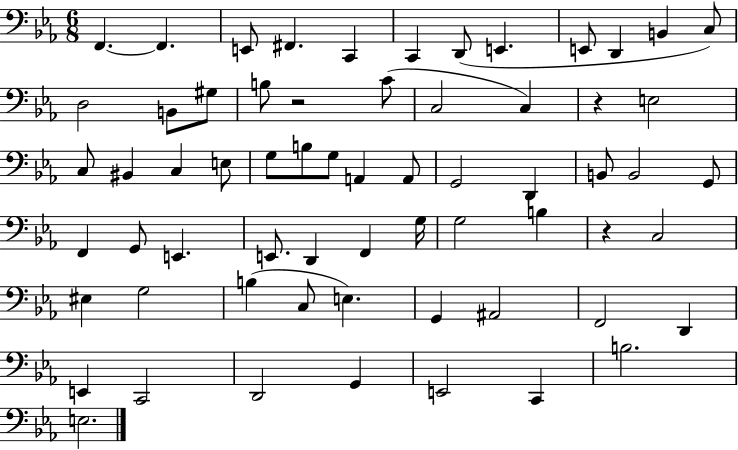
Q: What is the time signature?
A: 6/8